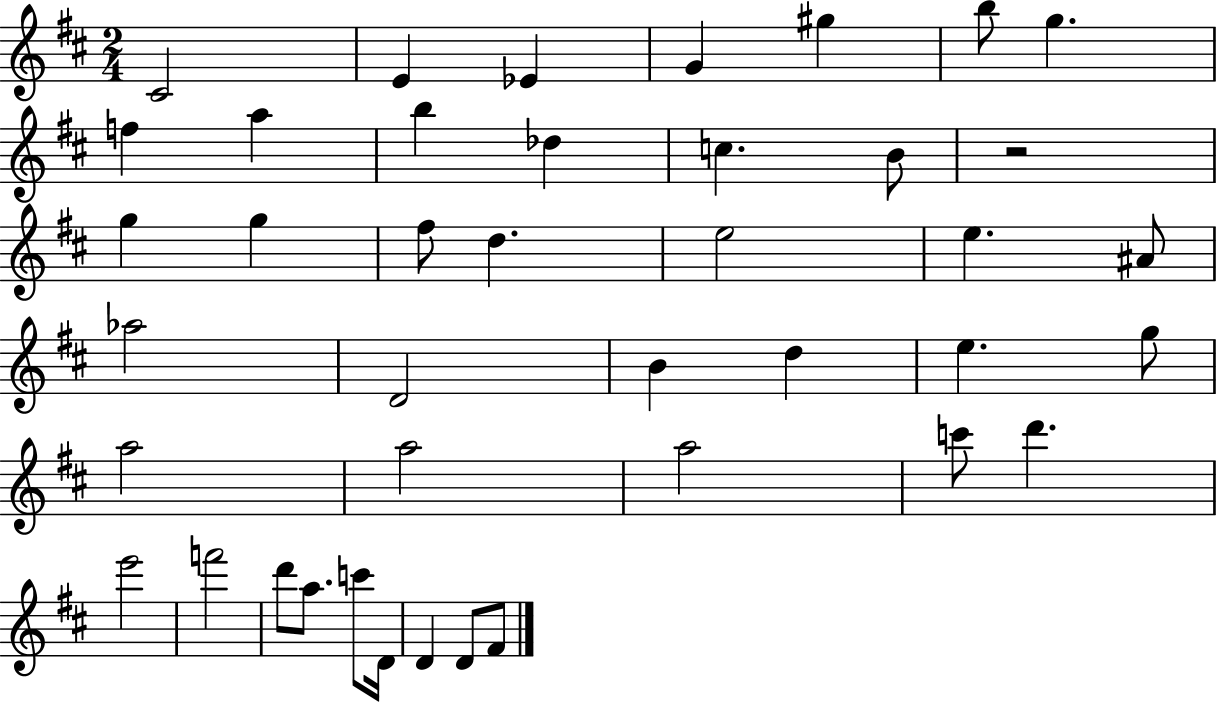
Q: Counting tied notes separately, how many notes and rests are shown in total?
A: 41